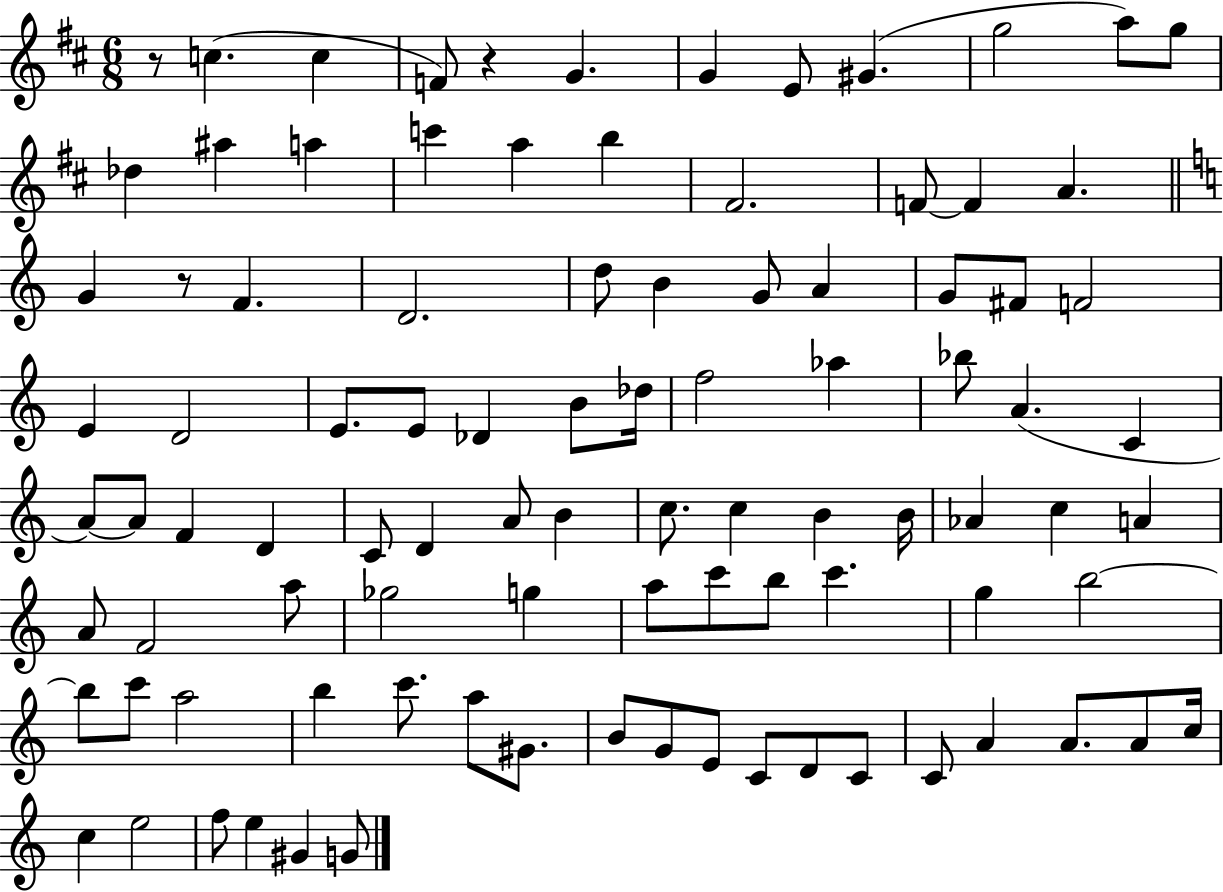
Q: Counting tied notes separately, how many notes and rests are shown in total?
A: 95